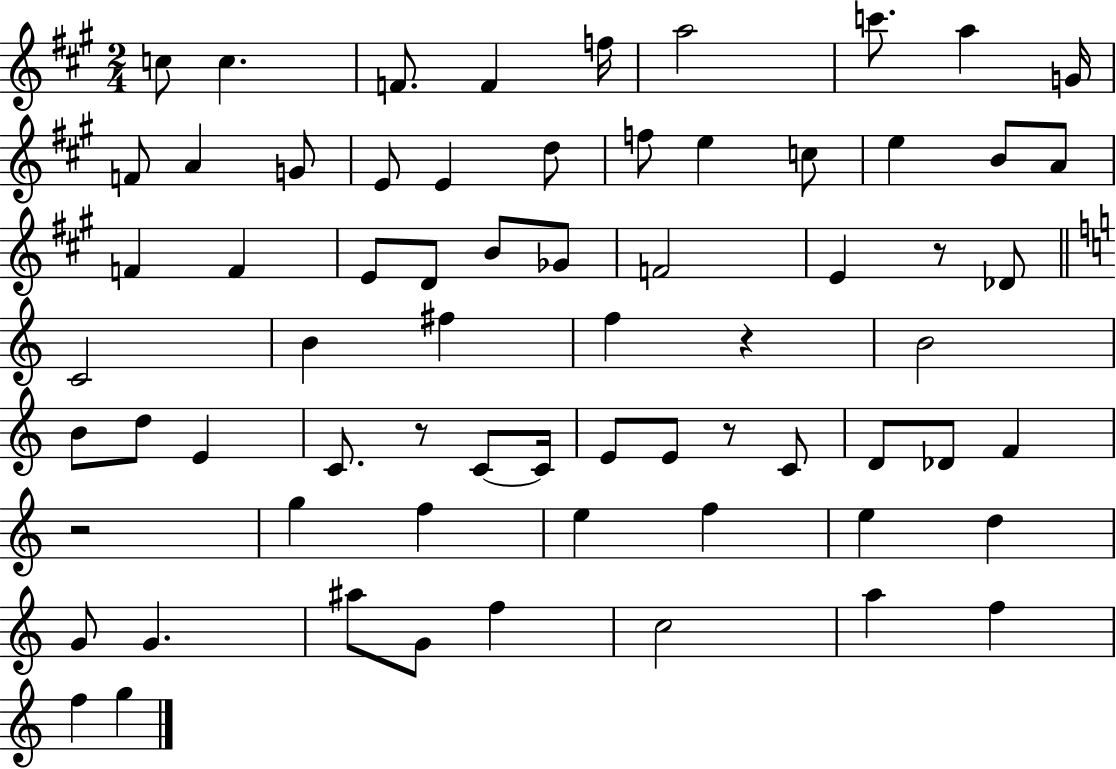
C5/e C5/q. F4/e. F4/q F5/s A5/h C6/e. A5/q G4/s F4/e A4/q G4/e E4/e E4/q D5/e F5/e E5/q C5/e E5/q B4/e A4/e F4/q F4/q E4/e D4/e B4/e Gb4/e F4/h E4/q R/e Db4/e C4/h B4/q F#5/q F5/q R/q B4/h B4/e D5/e E4/q C4/e. R/e C4/e C4/s E4/e E4/e R/e C4/e D4/e Db4/e F4/q R/h G5/q F5/q E5/q F5/q E5/q D5/q G4/e G4/q. A#5/e G4/e F5/q C5/h A5/q F5/q F5/q G5/q